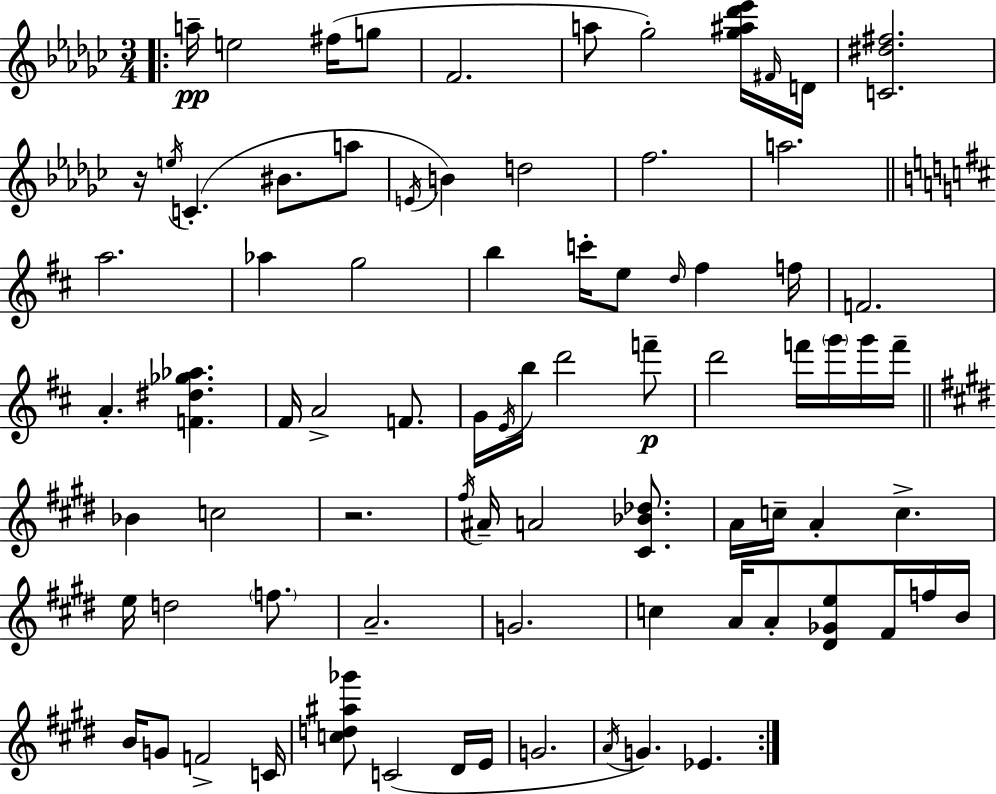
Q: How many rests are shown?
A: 2